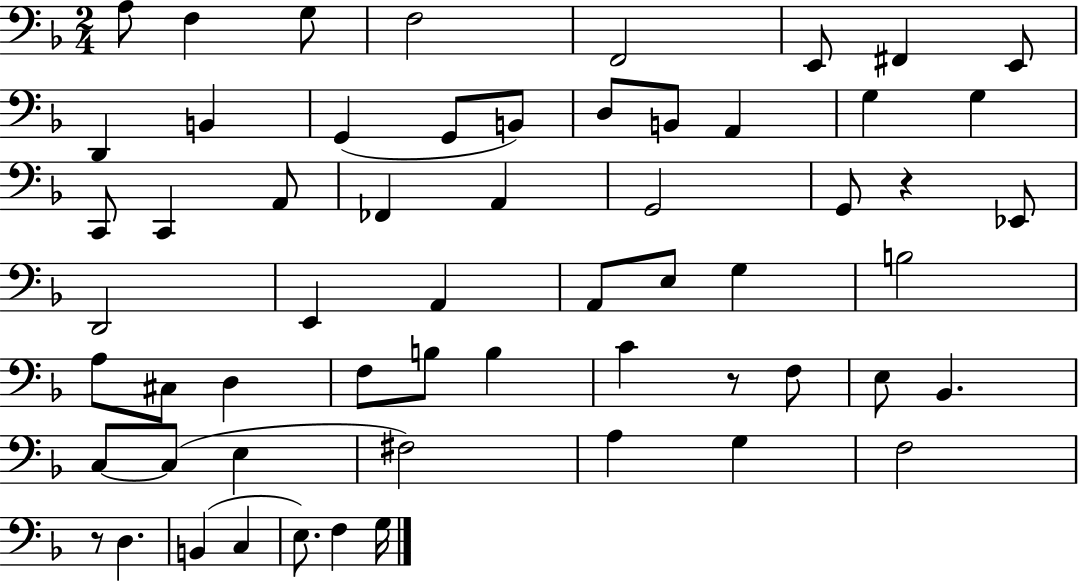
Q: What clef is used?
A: bass